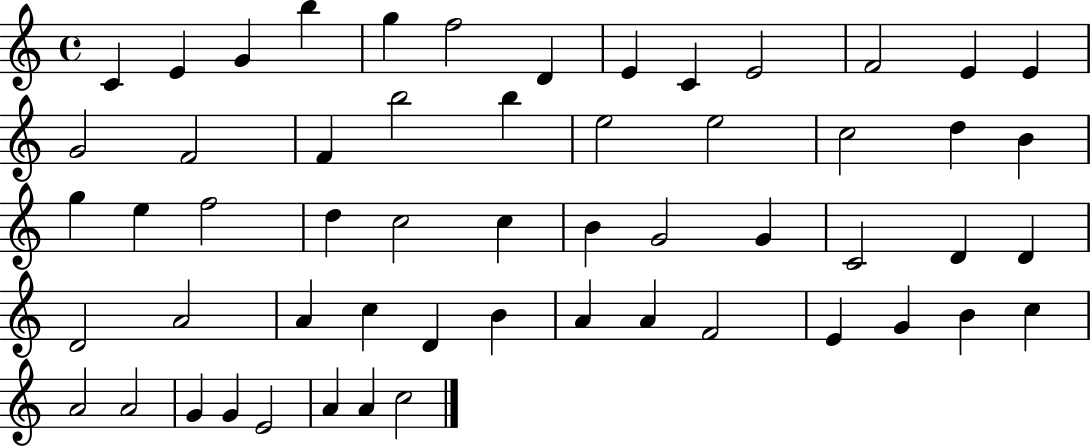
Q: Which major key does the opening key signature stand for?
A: C major